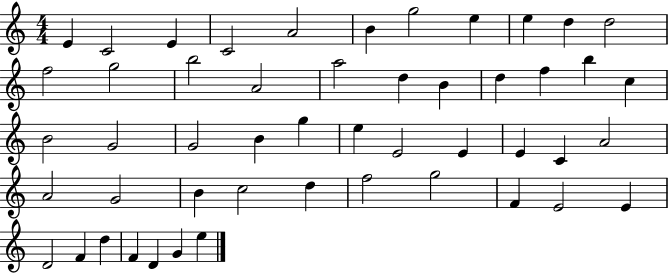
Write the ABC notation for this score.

X:1
T:
M:4/4
L:1/8
K:C
E2 C4 E2 | C4 A4 | B2 g4 e2 | e2 d2 d4 |
f4 g4 | b4 A4 | a4 d2 B2 | d2 f2 b2 c2 |
B4 G4 | G4 B2 g2 | e2 E4 E2 | E2 C2 A4 |
A4 G4 | B2 c4 d2 | f4 g4 | F2 E4 E2 |
D4 F2 d2 | F2 D2 G2 e2 |]